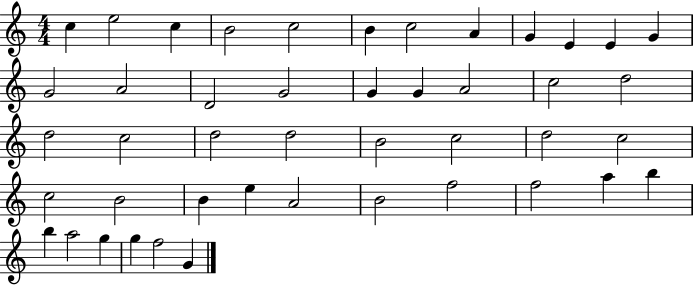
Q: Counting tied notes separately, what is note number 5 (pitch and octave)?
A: C5